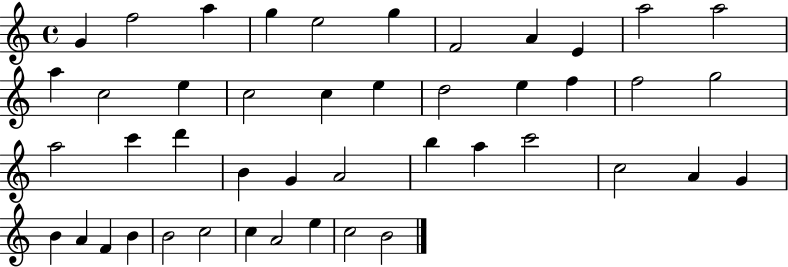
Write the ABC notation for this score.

X:1
T:
M:C
L:1/8
K:C
G2 f4 a2 | g2 e4 g2 | F4 A2 E2 | a4 a4 |
a2 c4 e2 | c4 c2 e2 | d4 e2 f2 | f4 g4 |
a4 c'2 d'2 | B2 G2 A4 | b2 a2 c'4 | c4 A2 G2 |
B2 A2 F2 B2 | B4 c4 | c2 A4 e2 | c4 B4 |]